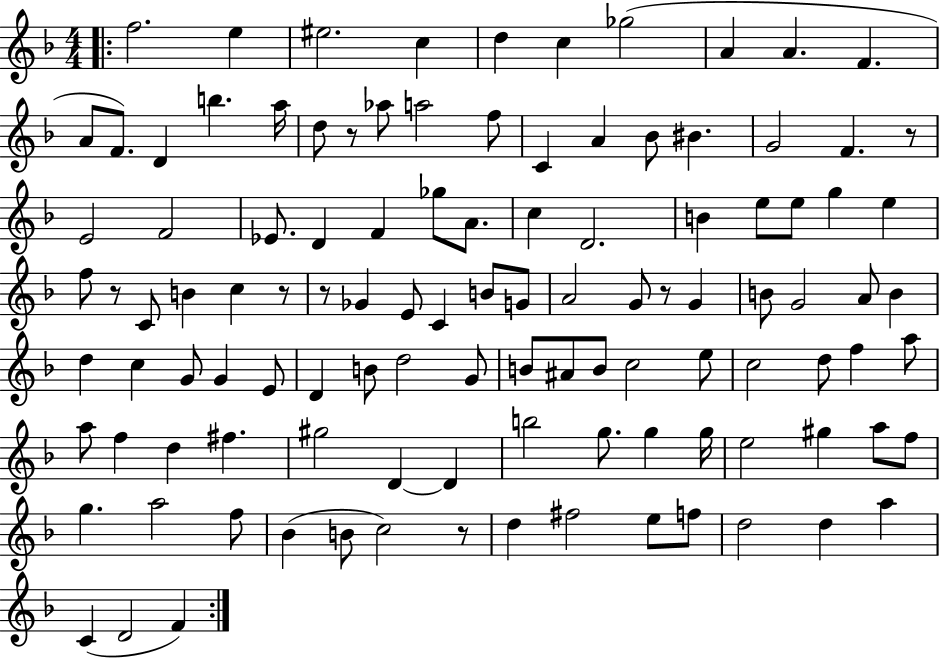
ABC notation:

X:1
T:
M:4/4
L:1/8
K:F
|: f6 e2 | ^e6 c2 | d2 c2 (_g4 | A2 A3 F3 |
A F3/2) D2 =b3 a/2 | d z _a =a4 f | C2 A2 B ^B3 | G4 F3 z |
E4 F4 | _E3/2 D2 F2 _g A3/2 | c2 D6 | =B2 e e g2 e2 |
f z C =B2 c2 z | z _G2 E C2 =B =G | A4 G z G2 | =B G4 A =B2 |
d2 c2 G G2 E | D2 =B d4 G | =B ^A =B c4 e | c4 d f2 a |
a f2 d2 ^f3 | ^g4 D2- D2 | =b4 g3/2 g2 g/2 | e4 ^g2 a f |
g3 a4 f | (B2 =B c4) z | d2 ^f4 e =f | d4 d2 a2 |
(C2 D4 F2) :|